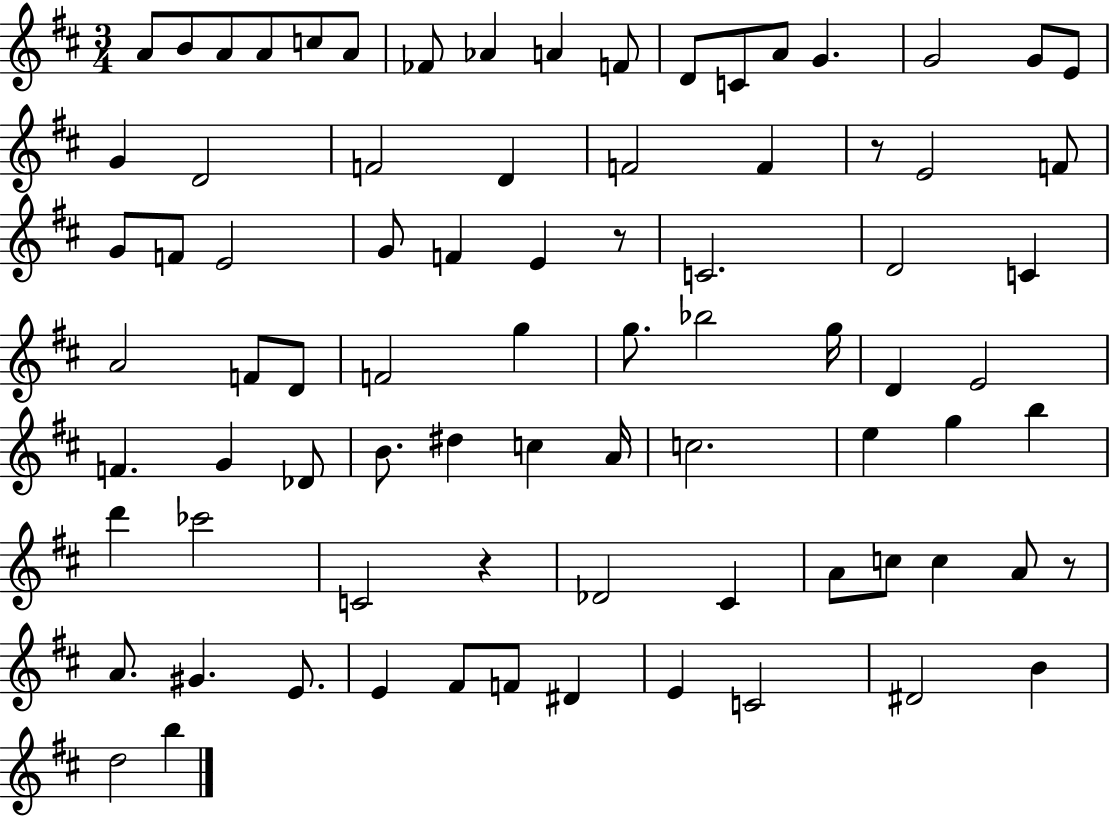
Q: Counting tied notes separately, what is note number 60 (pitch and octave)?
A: C#4